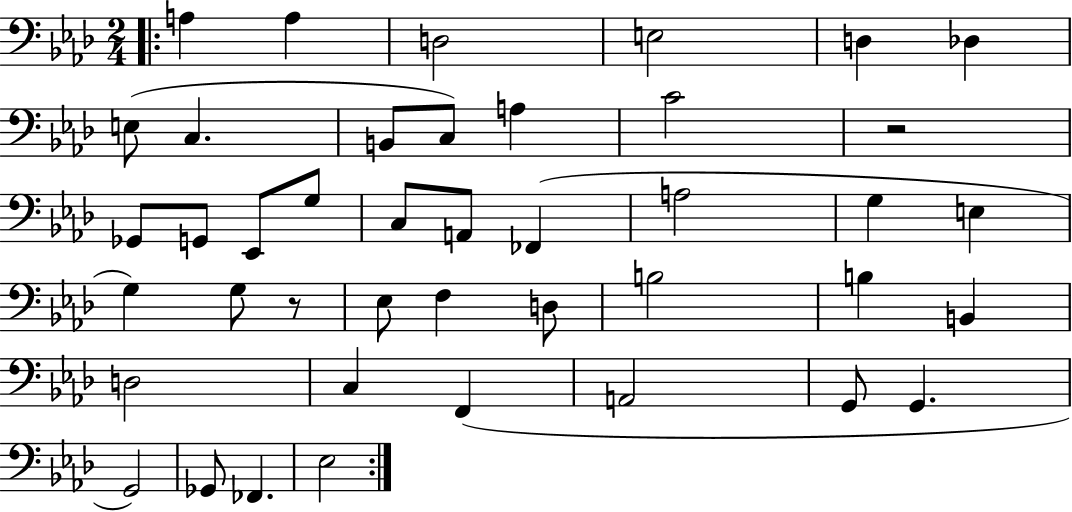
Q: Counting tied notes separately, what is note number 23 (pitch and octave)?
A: G3